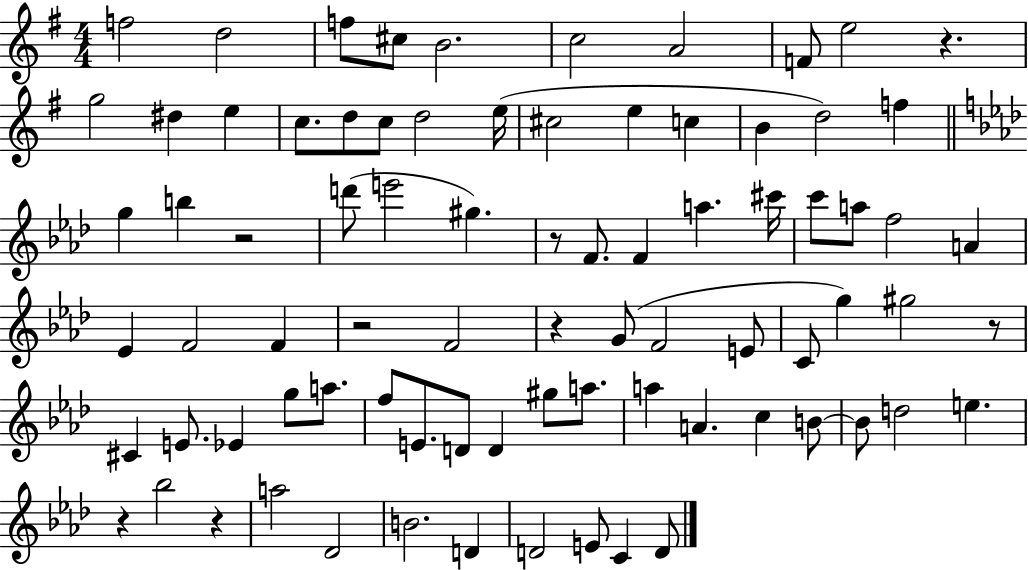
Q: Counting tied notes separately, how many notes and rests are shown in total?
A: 81